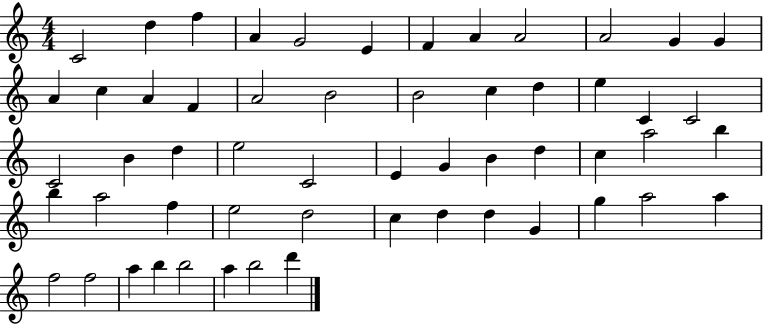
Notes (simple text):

C4/h D5/q F5/q A4/q G4/h E4/q F4/q A4/q A4/h A4/h G4/q G4/q A4/q C5/q A4/q F4/q A4/h B4/h B4/h C5/q D5/q E5/q C4/q C4/h C4/h B4/q D5/q E5/h C4/h E4/q G4/q B4/q D5/q C5/q A5/h B5/q B5/q A5/h F5/q E5/h D5/h C5/q D5/q D5/q G4/q G5/q A5/h A5/q F5/h F5/h A5/q B5/q B5/h A5/q B5/h D6/q